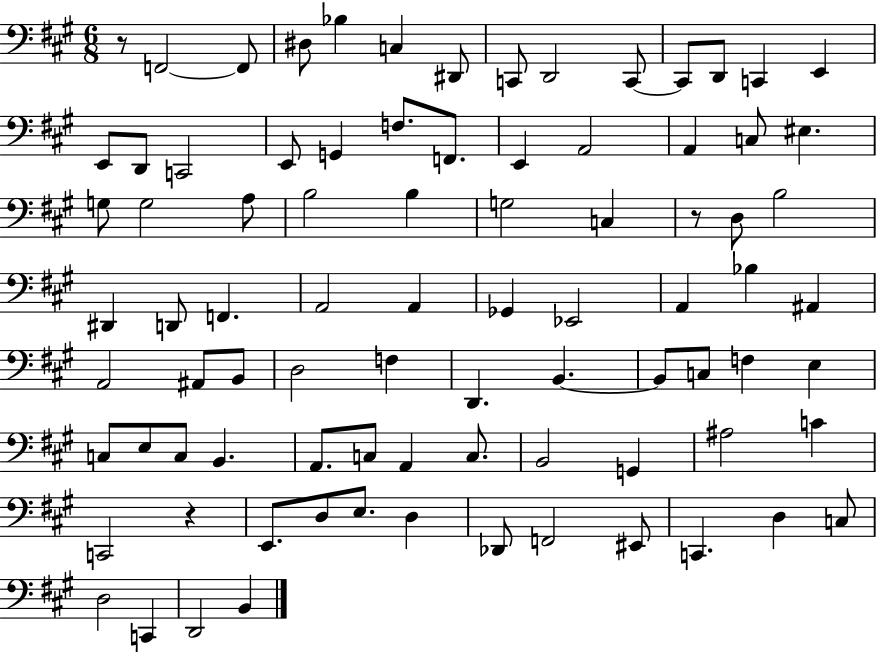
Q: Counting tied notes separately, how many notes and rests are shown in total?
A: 85